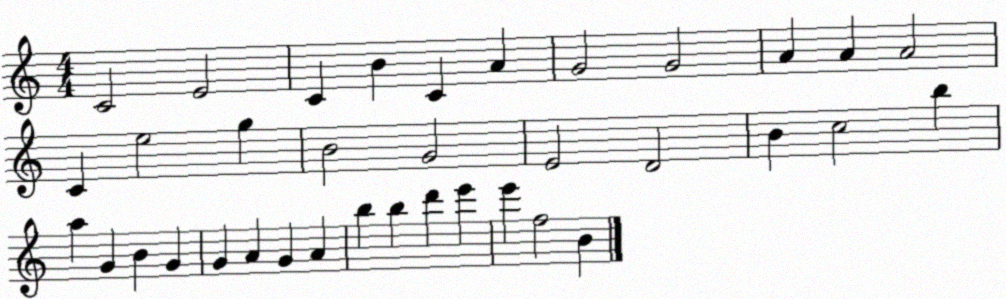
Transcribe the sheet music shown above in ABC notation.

X:1
T:
M:4/4
L:1/8
K:C
C4 E4 | C2 B2 C2 A2 | G4 G4 | A2 A2 A4 |
C2 e4 g2 | B4 G4 | E4 D4 | B2 c4 b2 |
a2 G2 B2 G2 | G2 A2 G2 A2 | b2 b2 d'2 e'2 | e'2 f4 B2 |]